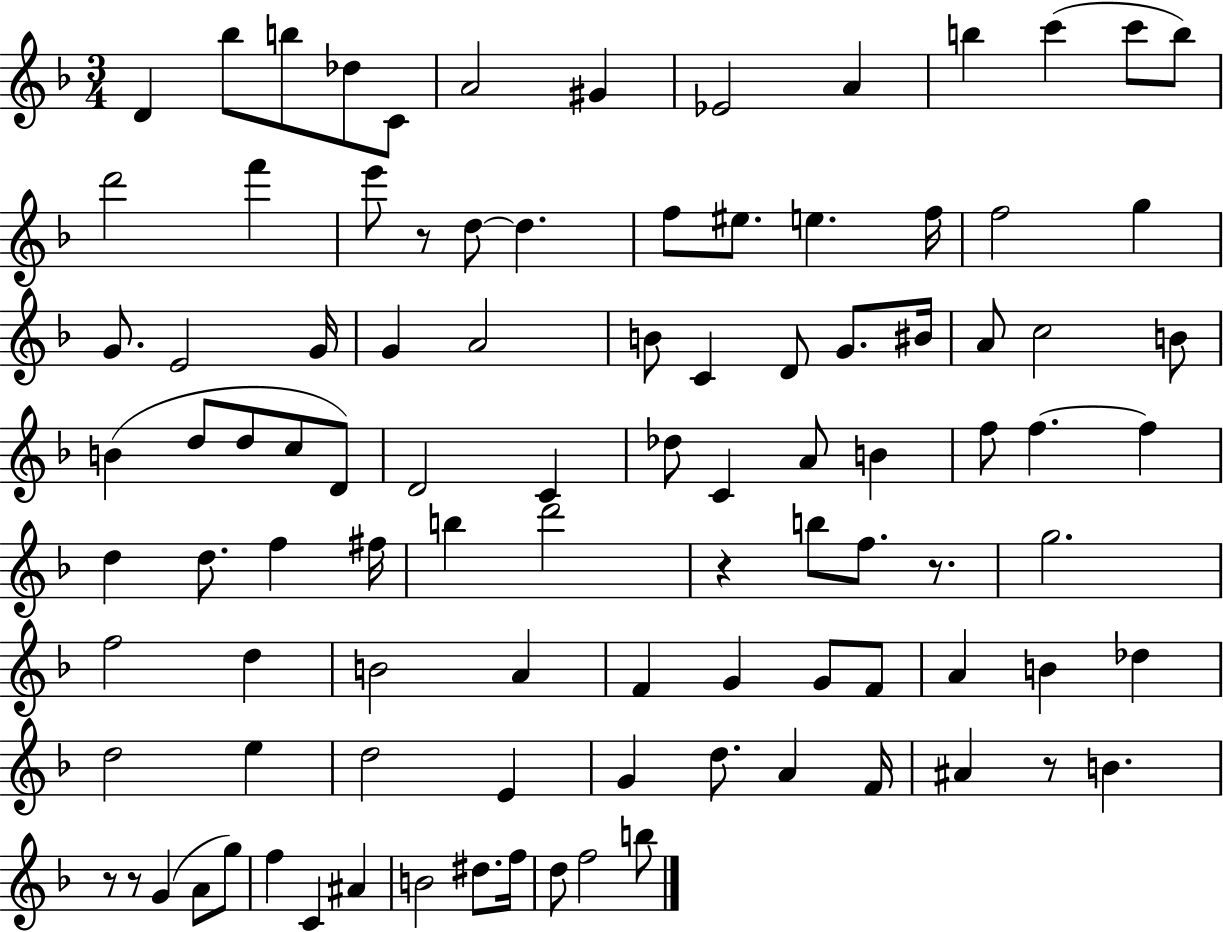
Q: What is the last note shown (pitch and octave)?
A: B5